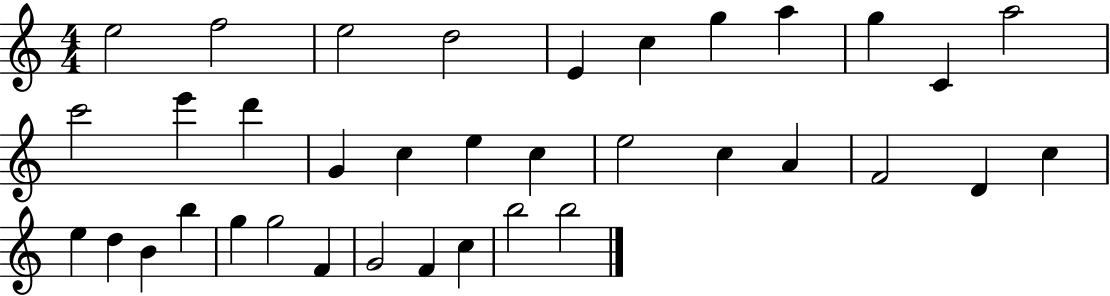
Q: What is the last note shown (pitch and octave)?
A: B5